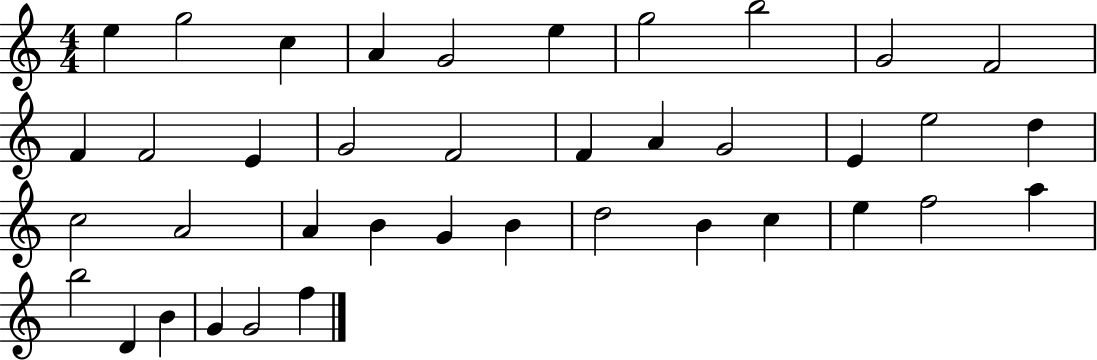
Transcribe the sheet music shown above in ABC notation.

X:1
T:
M:4/4
L:1/8
K:C
e2 g4 c2 | A2 G4 e2 | g4 b4 | G4 F4 |
F2 F4 E2 | G4 F4 | F2 A2 G4 | E2 e4 d2 |
c4 A4 | A2 B2 G2 B2 | d4 B2 c2 | e2 f4 a2 |
b4 D2 B2 | G2 G4 f2 |]